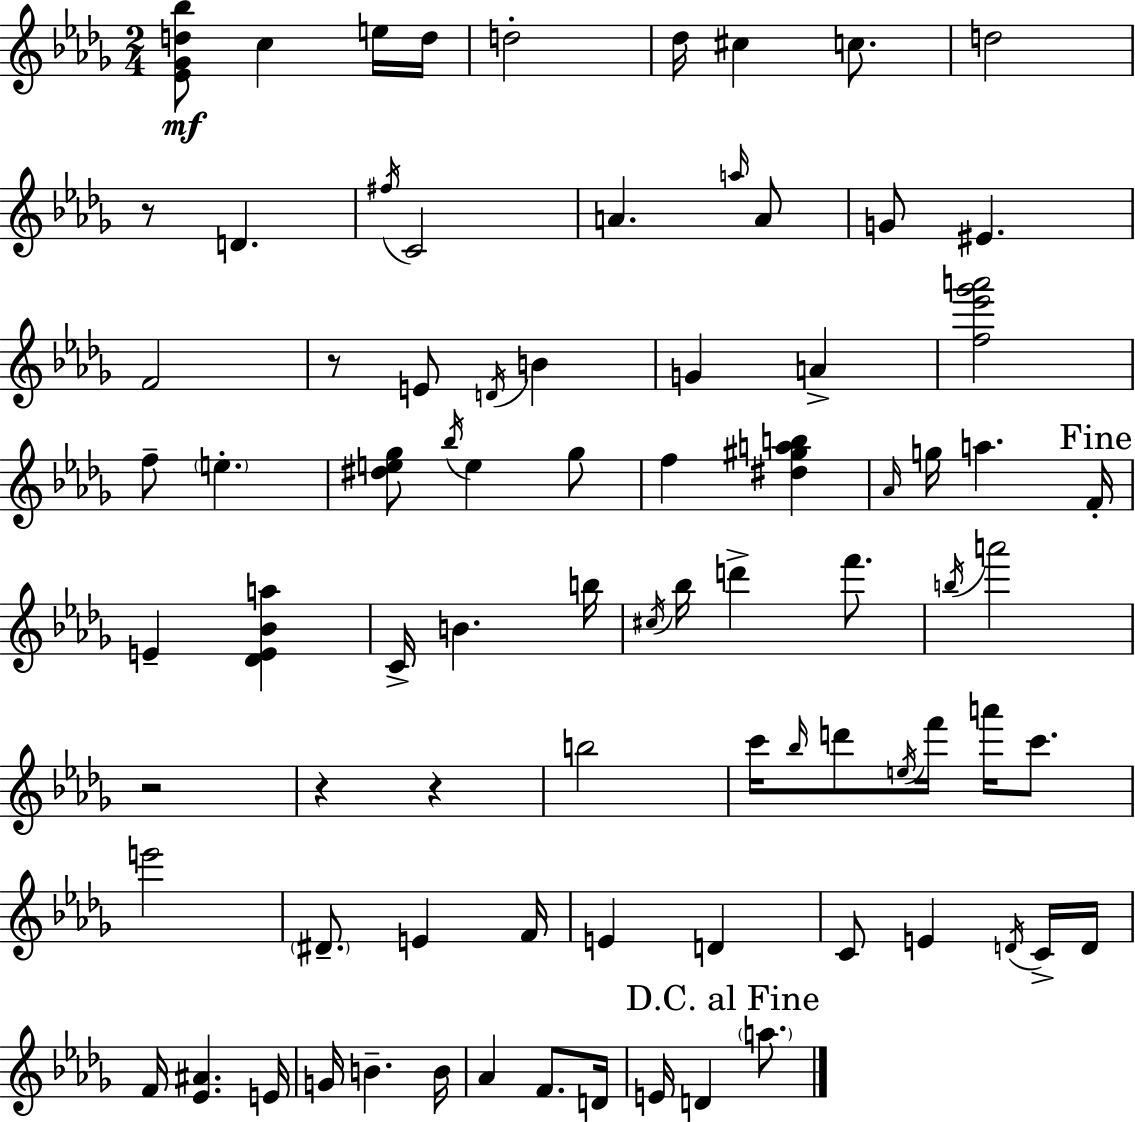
X:1
T:
M:2/4
L:1/8
K:Bbm
!mf![EG=db] c2 =e/2 =d/2 | .=d4 | d/2 ^c2 =c3/2 | =d4 |
z =D3 | {/^f/2} C4 | =A3 {=a/2} =A | =G ^E3 |
F4 | z =E {/=D/2} =B2 | =G2 !accent!=A2 | [fe'g'=a']4 |
!tenuto!f .=e3 | [^d=eg] {/b/2} =e2 g | f2 [^d^g=a=b]2 | {A/2} =g/2 =a3 .F/2 "^Fine"|
!tenuto!=E2 [D=EB=a]2 | !accent!C/2 =B3 =b/2 | {/^c/2} b/2 !accent!=d'2 f'3/2 | {/=b/2} =a'4 |
z4 | z2 z2 | =b4 | c'/2 {b/2} =d' {/=e/2} f'/2 =a'/2 c'3/2 |
=e'4 | !tenuto!^D3/2 =E2 F/2 | =E2 =D2 | C =E2 {/=D/2} !accent!C/2 =D/2 |
F/2 [E^A]3 =E/2 | =G/2 !tenuto!=B3 =B/2 | A2 F3/2 =D/2 | =E/2 =D2 =a3/2 "^D.C. al Fine"|]